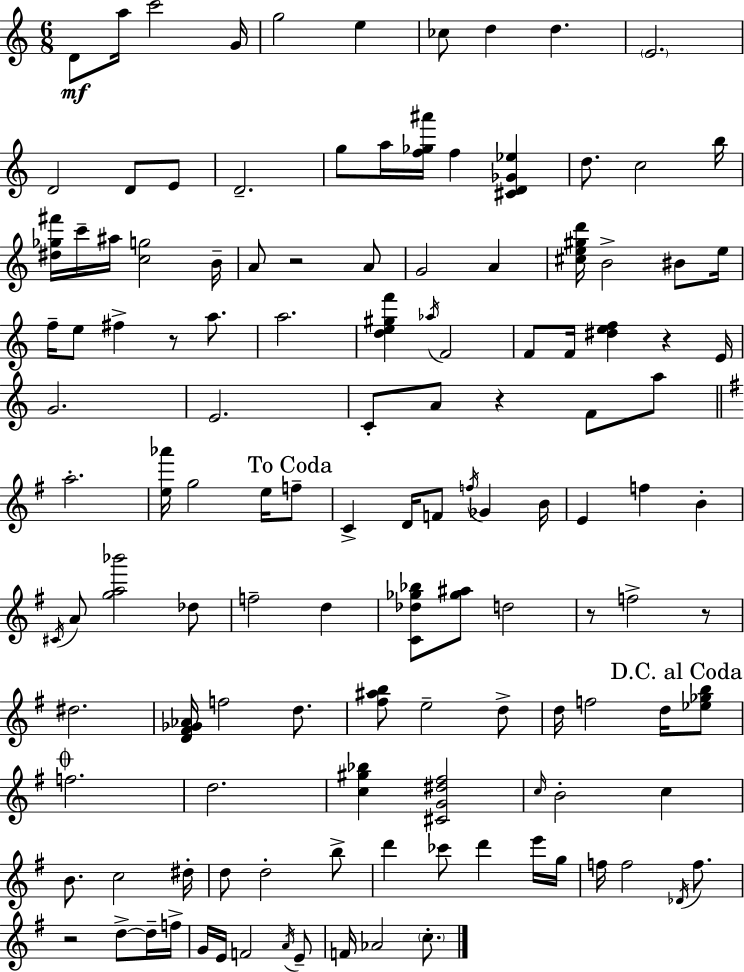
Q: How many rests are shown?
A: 7